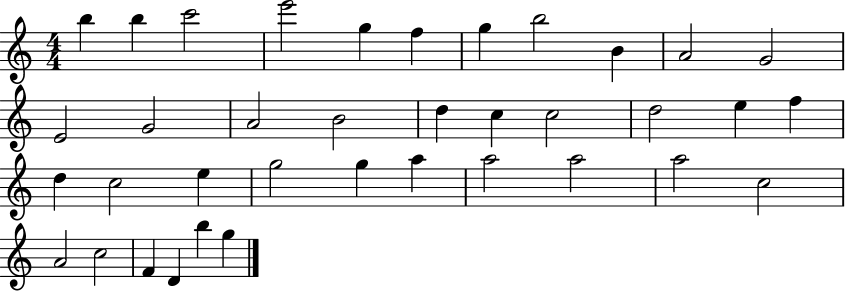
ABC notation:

X:1
T:
M:4/4
L:1/8
K:C
b2 b2 c'4 | e'4 g2 f2 | g2 b4 B2 | A4 G4 |
E4 G4 | A4 B4 | d2 c2 c4 | d4 e2 f2 |
d2 c4 e2 | g4 g2 a2 | a4 a4 | a4 c4 |
A4 c4 | F2 D2 b2 g2 |]